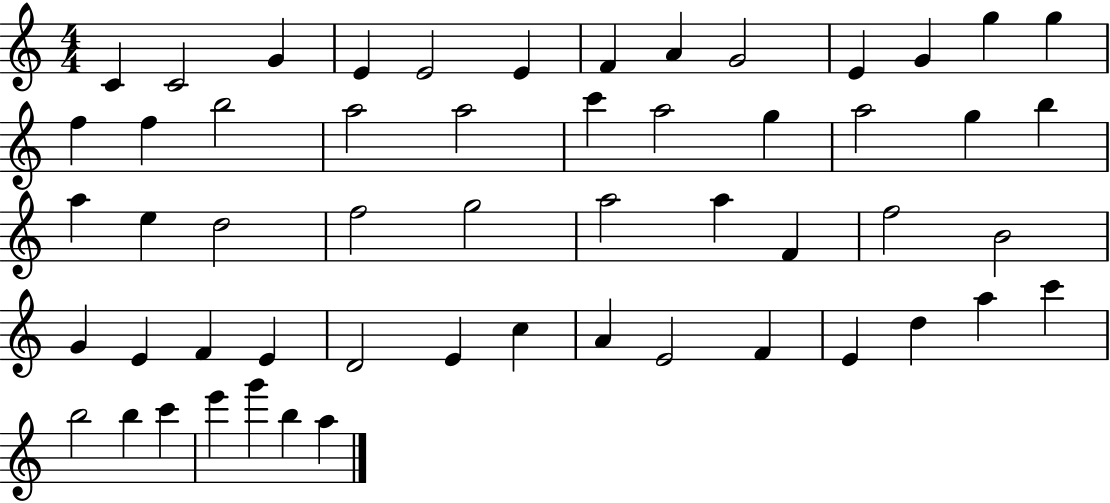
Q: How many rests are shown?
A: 0